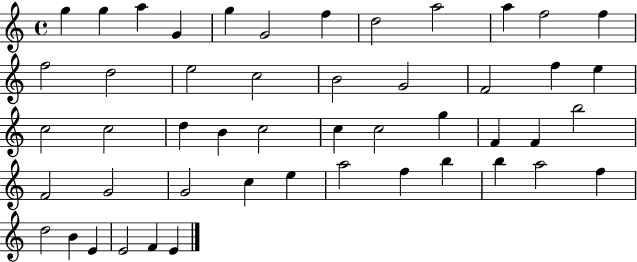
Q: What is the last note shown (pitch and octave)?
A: E4